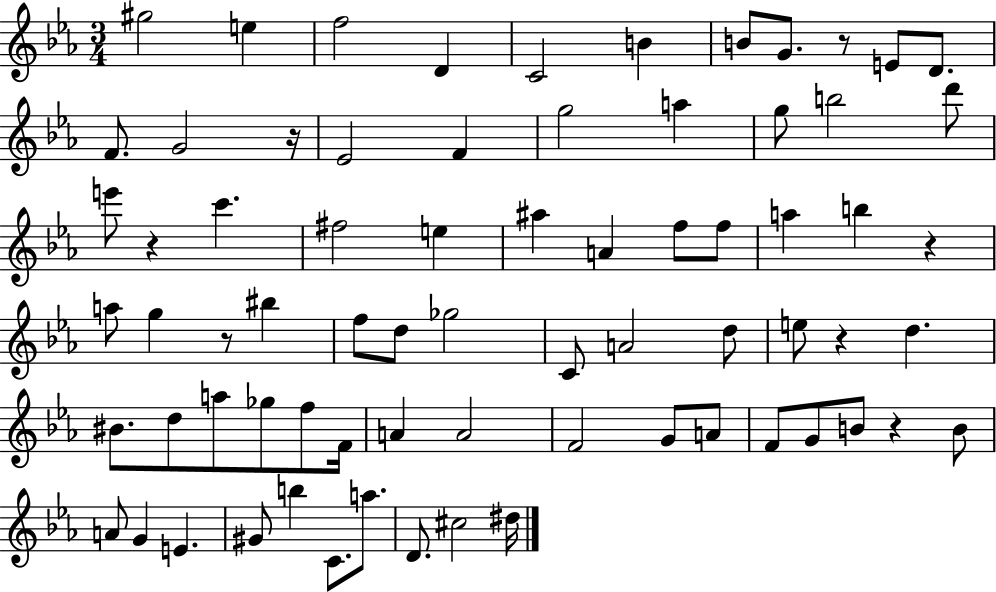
{
  \clef treble
  \numericTimeSignature
  \time 3/4
  \key ees \major
  gis''2 e''4 | f''2 d'4 | c'2 b'4 | b'8 g'8. r8 e'8 d'8. | \break f'8. g'2 r16 | ees'2 f'4 | g''2 a''4 | g''8 b''2 d'''8 | \break e'''8 r4 c'''4. | fis''2 e''4 | ais''4 a'4 f''8 f''8 | a''4 b''4 r4 | \break a''8 g''4 r8 bis''4 | f''8 d''8 ges''2 | c'8 a'2 d''8 | e''8 r4 d''4. | \break bis'8. d''8 a''8 ges''8 f''8 f'16 | a'4 a'2 | f'2 g'8 a'8 | f'8 g'8 b'8 r4 b'8 | \break a'8 g'4 e'4. | gis'8 b''4 c'8. a''8. | d'8. cis''2 dis''16 | \bar "|."
}